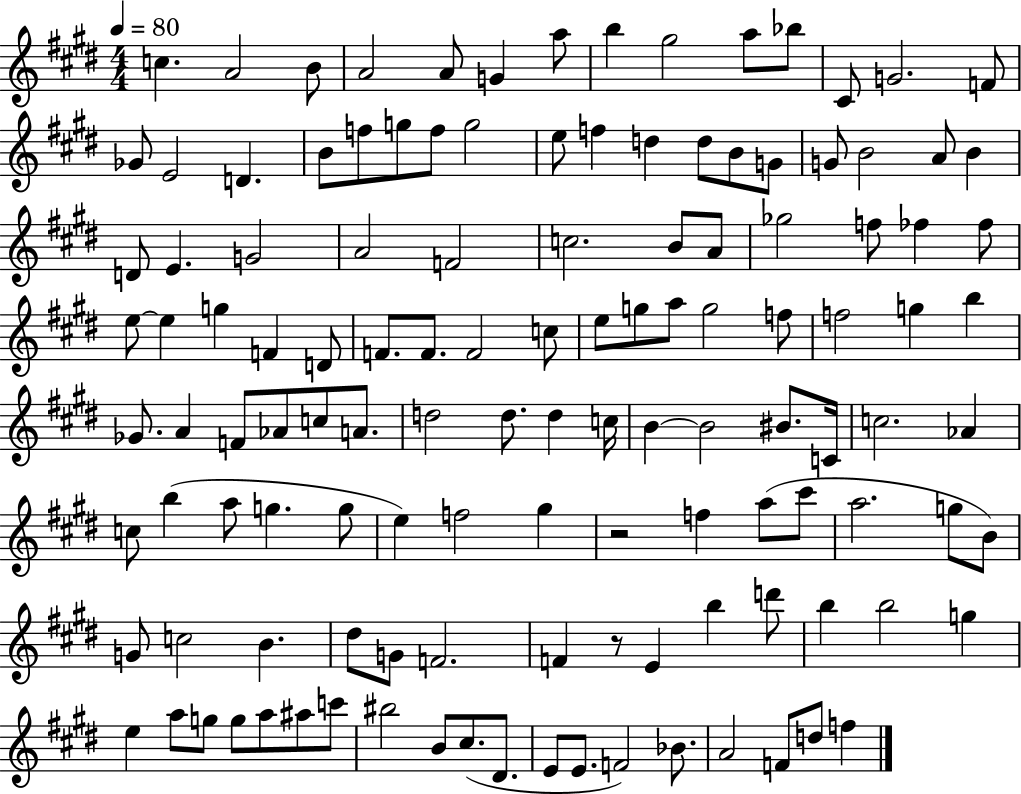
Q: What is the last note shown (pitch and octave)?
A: F5